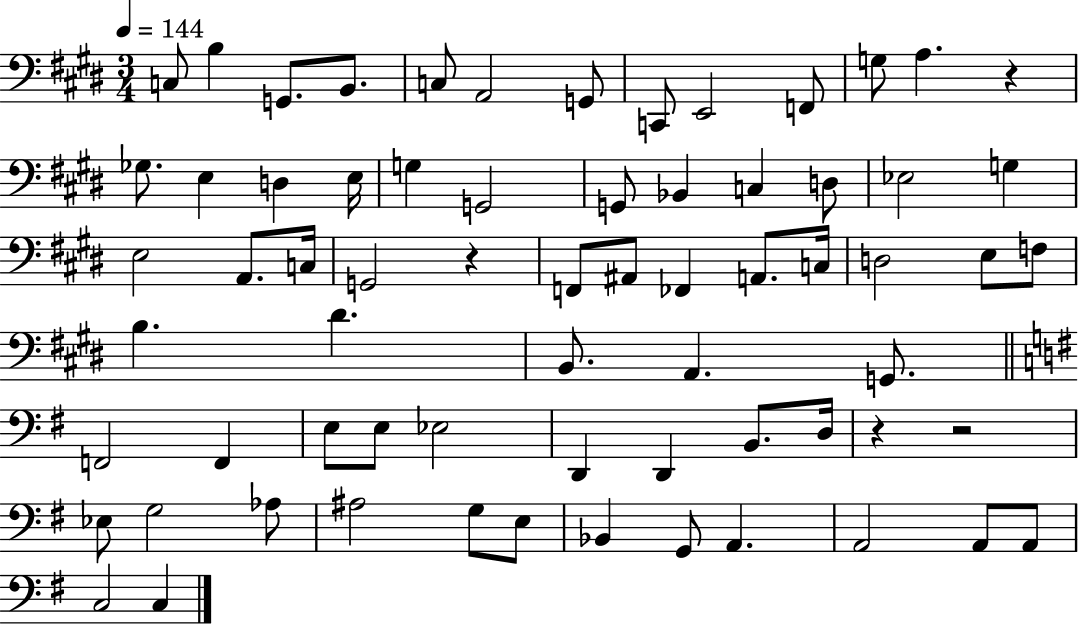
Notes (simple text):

C3/e B3/q G2/e. B2/e. C3/e A2/h G2/e C2/e E2/h F2/e G3/e A3/q. R/q Gb3/e. E3/q D3/q E3/s G3/q G2/h G2/e Bb2/q C3/q D3/e Eb3/h G3/q E3/h A2/e. C3/s G2/h R/q F2/e A#2/e Fb2/q A2/e. C3/s D3/h E3/e F3/e B3/q. D#4/q. B2/e. A2/q. G2/e. F2/h F2/q E3/e E3/e Eb3/h D2/q D2/q B2/e. D3/s R/q R/h Eb3/e G3/h Ab3/e A#3/h G3/e E3/e Bb2/q G2/e A2/q. A2/h A2/e A2/e C3/h C3/q